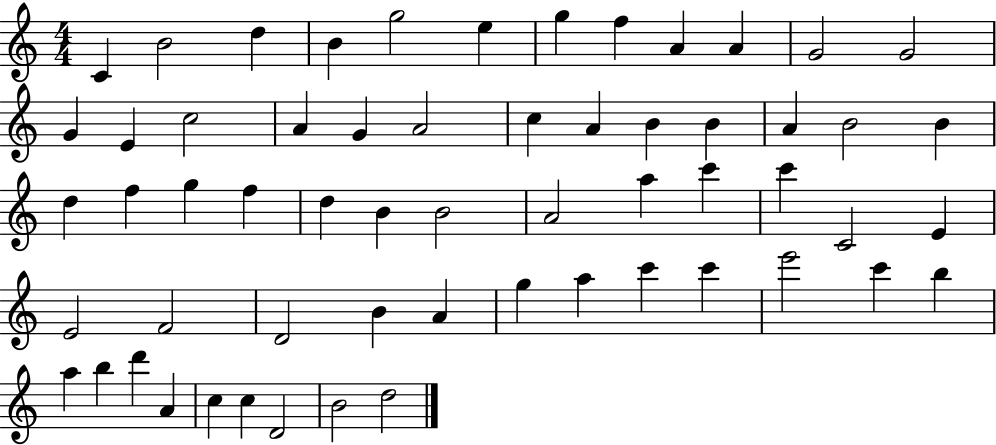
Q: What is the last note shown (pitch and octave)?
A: D5